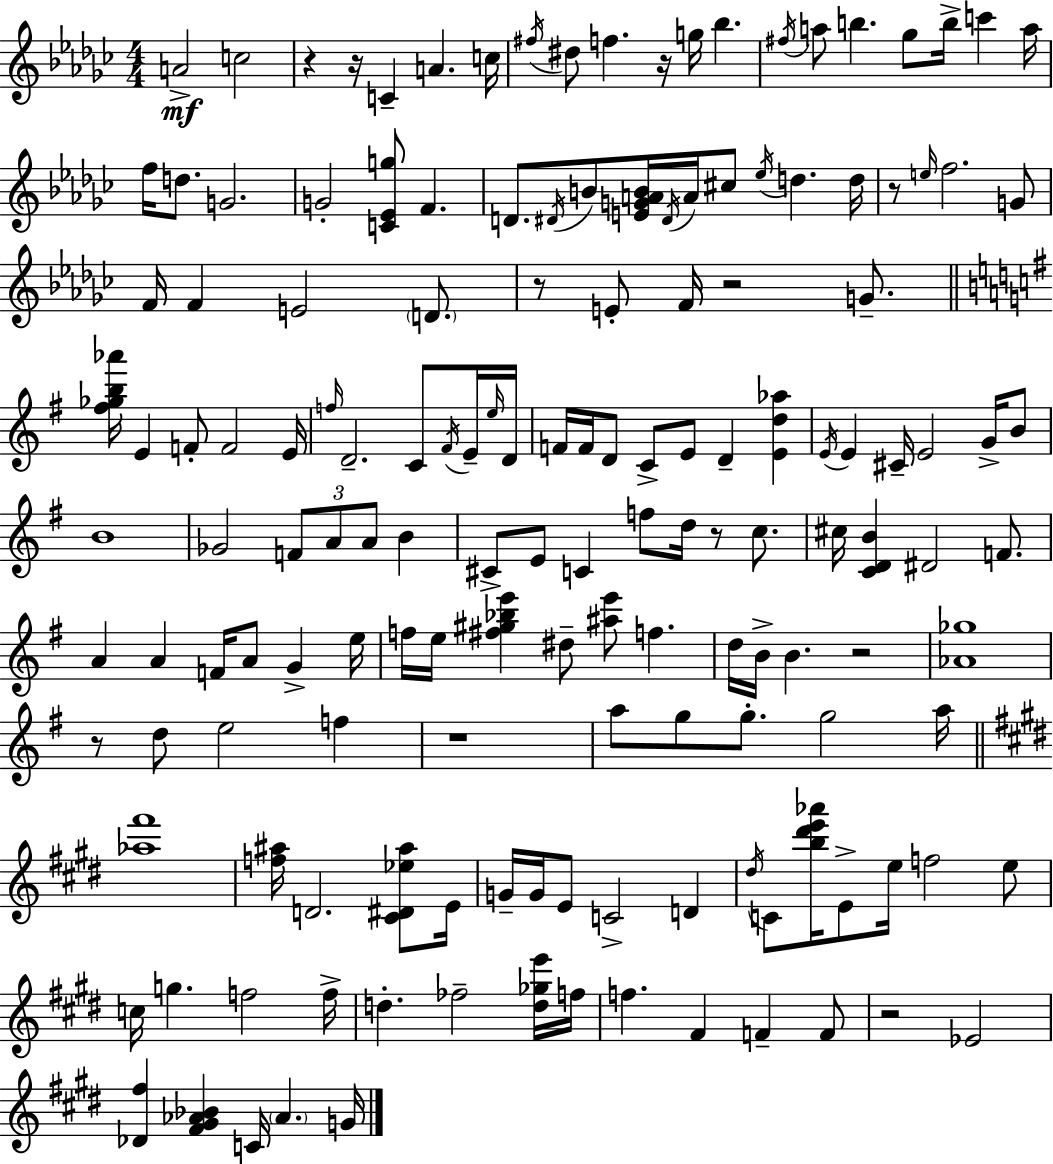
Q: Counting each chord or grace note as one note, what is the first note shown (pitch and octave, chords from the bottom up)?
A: A4